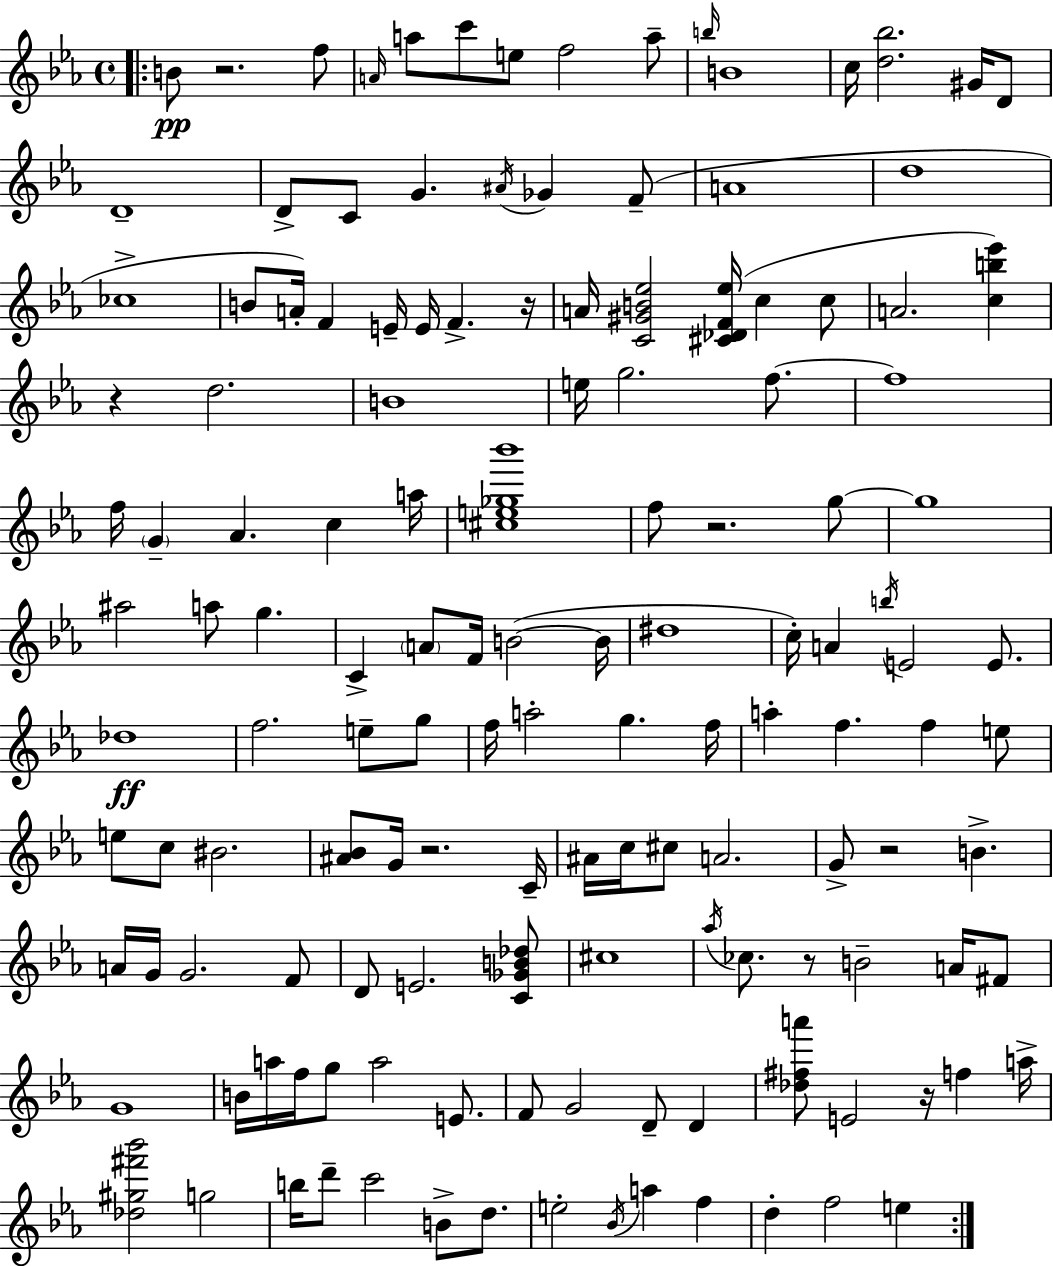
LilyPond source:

{
  \clef treble
  \time 4/4
  \defaultTimeSignature
  \key ees \major
  \repeat volta 2 { \bar ".|:" b'8\pp r2. f''8 | \grace { a'16 } a''8 c'''8 e''8 f''2 a''8-- | \grace { b''16 } b'1 | c''16 <d'' bes''>2. gis'16 d'8 | \break d'1-- | d'8-> c'8 g'4. \acciaccatura { ais'16 } ges'4 f'8--( | a'1 | d''1 | \break ces''1-> | b'8 a'16-.) f'4 e'16-- e'16 f'4.-> r16 | a'16 <c' gis' b' ees''>2 <cis' des' f' ees''>16( c''4 c''8 | a'2. <c'' b'' ees'''>4) | \break r4 d''2. | b'1 | e''16 g''2. f''8.~ | f''1 | \break f''16 \parenthesize g'4-- aes'4. c''4 a''16 | <cis'' e'' ges'' bes'''>1 | f''8 r2. g''8~ | g''1 | \break ais''2 a''8 g''4. | c'4-> \parenthesize a'8 f'16 b'2~( b'16 | dis''1 | c''16-.) a'4 \acciaccatura { b''16 } e'2 e'8. | \break des''1\ff | f''2. e''8-- g''8 | f''16 a''2-. g''4. f''16 | a''4-. f''4. f''4 e''8 | \break e''8 c''8 bis'2. | <ais' bes'>8 g'16 r2. c'16-- | ais'16 c''16 cis''8 a'2. | g'8-> r2 b'4.-> | \break a'16 g'16 g'2. f'8 | d'8 e'2. <c' ges' b' des''>8 | cis''1 | \acciaccatura { aes''16 } ces''8. r8 b'2-- a'16 fis'8 | \break g'1 | b'16 a''16 f''16 g''8 a''2 e'8. | f'8 g'2 d'8-- d'4 | <des'' fis'' a'''>8 e'2 r16 f''4 a''16-> | \break <des'' gis'' fis''' bes'''>2 g''2 | b''16 d'''8-- c'''2 b'8-> d''8. | e''2-. \acciaccatura { bes'16 } a''4 f''4 | d''4-. f''2 e''4 | \break }
}